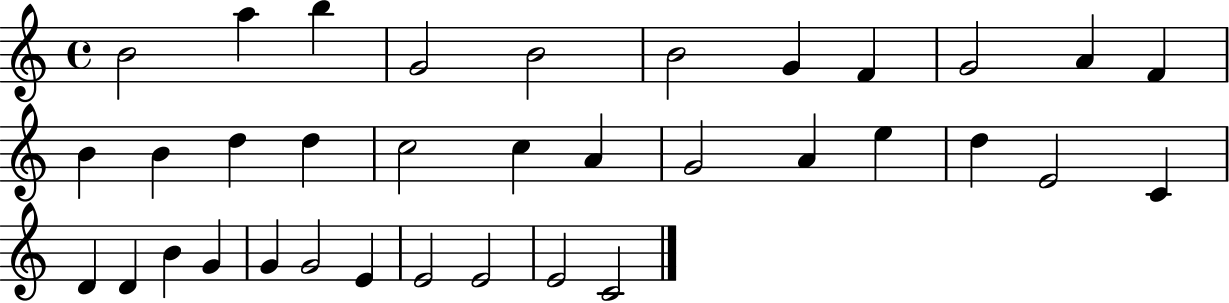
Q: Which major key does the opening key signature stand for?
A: C major